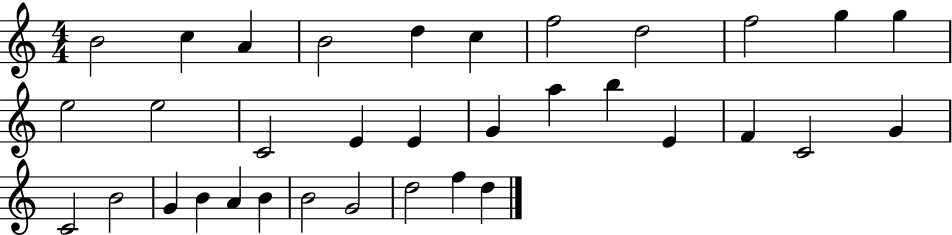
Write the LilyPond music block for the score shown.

{
  \clef treble
  \numericTimeSignature
  \time 4/4
  \key c \major
  b'2 c''4 a'4 | b'2 d''4 c''4 | f''2 d''2 | f''2 g''4 g''4 | \break e''2 e''2 | c'2 e'4 e'4 | g'4 a''4 b''4 e'4 | f'4 c'2 g'4 | \break c'2 b'2 | g'4 b'4 a'4 b'4 | b'2 g'2 | d''2 f''4 d''4 | \break \bar "|."
}